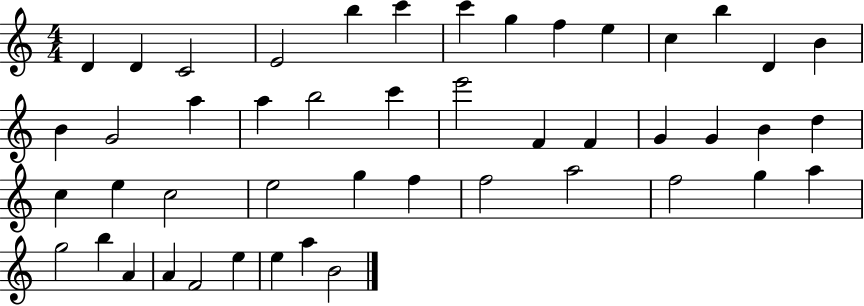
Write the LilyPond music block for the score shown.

{
  \clef treble
  \numericTimeSignature
  \time 4/4
  \key c \major
  d'4 d'4 c'2 | e'2 b''4 c'''4 | c'''4 g''4 f''4 e''4 | c''4 b''4 d'4 b'4 | \break b'4 g'2 a''4 | a''4 b''2 c'''4 | e'''2 f'4 f'4 | g'4 g'4 b'4 d''4 | \break c''4 e''4 c''2 | e''2 g''4 f''4 | f''2 a''2 | f''2 g''4 a''4 | \break g''2 b''4 a'4 | a'4 f'2 e''4 | e''4 a''4 b'2 | \bar "|."
}